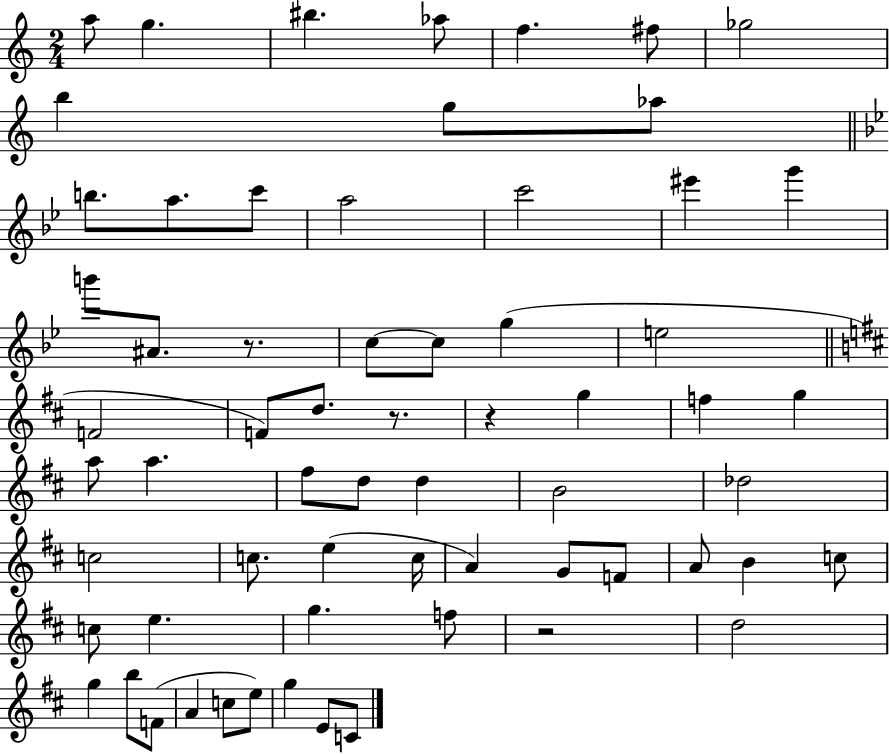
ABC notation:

X:1
T:
M:2/4
L:1/8
K:C
a g3 | ^b3 _a | f3 ^f | _g4 |
b2 g _a ||
K:Gm
=b3/2 a3/2 c' | a4 | c'4 | ^e'2 g'2 |
=b' ^A3/2 z3/2 | c- c (g2 | =e4 ||
K:Bm
=F4 | =F) d3/2 z3/2 | z2 g2 | =f2 g2 |
a a3 | f d d2 | B4 | _d4 |
=c4 | =c3/2 (e2 =c/2 | A2) G =F | A B2 =c |
=c e3 | g3 =f | z4 | d4 |
g2 b (=F | A2 =c e) | g2 E =C |]